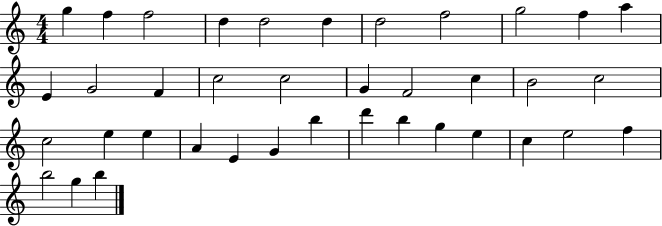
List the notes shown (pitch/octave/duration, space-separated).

G5/q F5/q F5/h D5/q D5/h D5/q D5/h F5/h G5/h F5/q A5/q E4/q G4/h F4/q C5/h C5/h G4/q F4/h C5/q B4/h C5/h C5/h E5/q E5/q A4/q E4/q G4/q B5/q D6/q B5/q G5/q E5/q C5/q E5/h F5/q B5/h G5/q B5/q